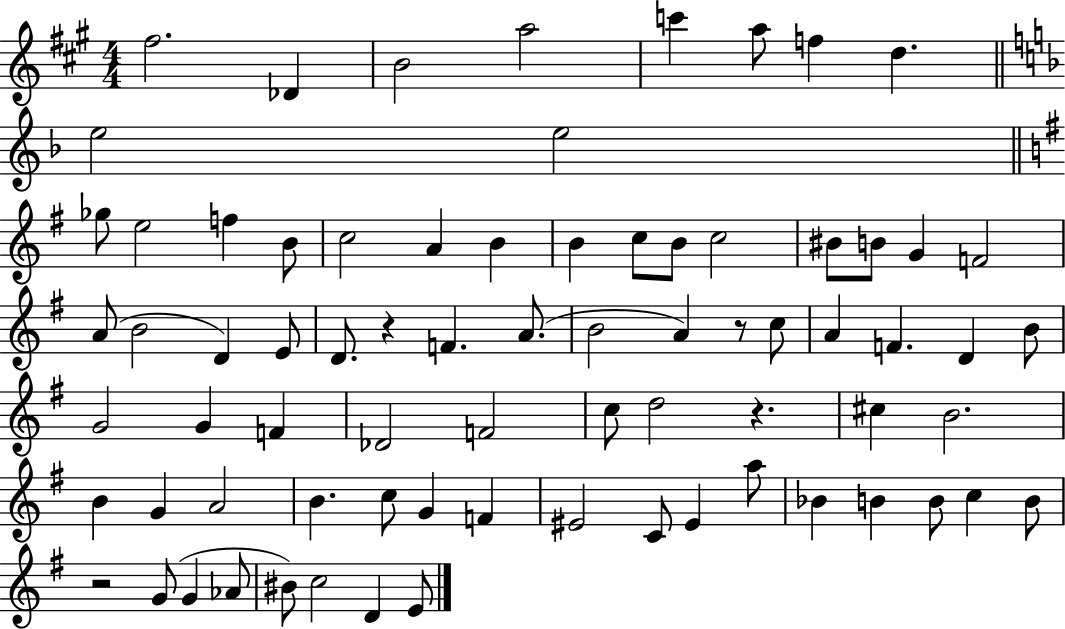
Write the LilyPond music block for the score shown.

{
  \clef treble
  \numericTimeSignature
  \time 4/4
  \key a \major
  fis''2. des'4 | b'2 a''2 | c'''4 a''8 f''4 d''4. | \bar "||" \break \key d \minor e''2 e''2 | \bar "||" \break \key g \major ges''8 e''2 f''4 b'8 | c''2 a'4 b'4 | b'4 c''8 b'8 c''2 | bis'8 b'8 g'4 f'2 | \break a'8( b'2 d'4) e'8 | d'8. r4 f'4. a'8.( | b'2 a'4) r8 c''8 | a'4 f'4. d'4 b'8 | \break g'2 g'4 f'4 | des'2 f'2 | c''8 d''2 r4. | cis''4 b'2. | \break b'4 g'4 a'2 | b'4. c''8 g'4 f'4 | eis'2 c'8 eis'4 a''8 | bes'4 b'4 b'8 c''4 b'8 | \break r2 g'8( g'4 aes'8 | bis'8) c''2 d'4 e'8 | \bar "|."
}